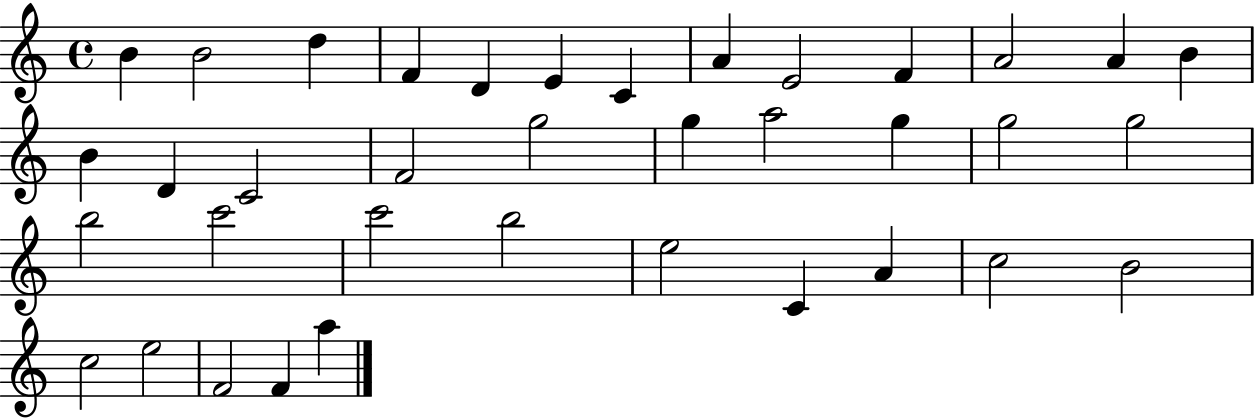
B4/q B4/h D5/q F4/q D4/q E4/q C4/q A4/q E4/h F4/q A4/h A4/q B4/q B4/q D4/q C4/h F4/h G5/h G5/q A5/h G5/q G5/h G5/h B5/h C6/h C6/h B5/h E5/h C4/q A4/q C5/h B4/h C5/h E5/h F4/h F4/q A5/q